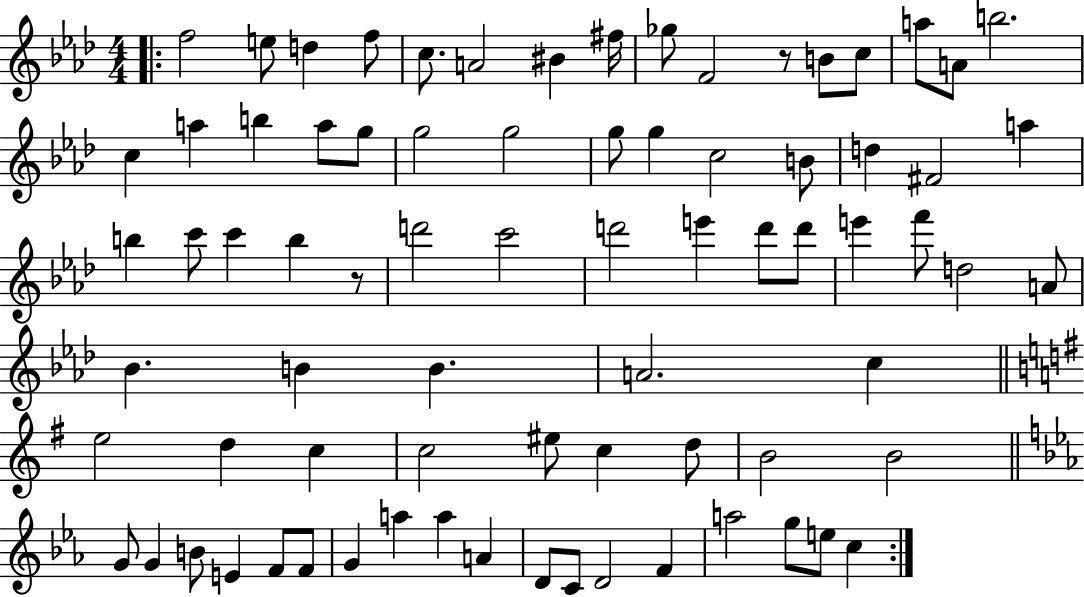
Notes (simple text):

F5/h E5/e D5/q F5/e C5/e. A4/h B#4/q F#5/s Gb5/e F4/h R/e B4/e C5/e A5/e A4/e B5/h. C5/q A5/q B5/q A5/e G5/e G5/h G5/h G5/e G5/q C5/h B4/e D5/q F#4/h A5/q B5/q C6/e C6/q B5/q R/e D6/h C6/h D6/h E6/q D6/e D6/e E6/q F6/e D5/h A4/e Bb4/q. B4/q B4/q. A4/h. C5/q E5/h D5/q C5/q C5/h E#5/e C5/q D5/e B4/h B4/h G4/e G4/q B4/e E4/q F4/e F4/e G4/q A5/q A5/q A4/q D4/e C4/e D4/h F4/q A5/h G5/e E5/e C5/q